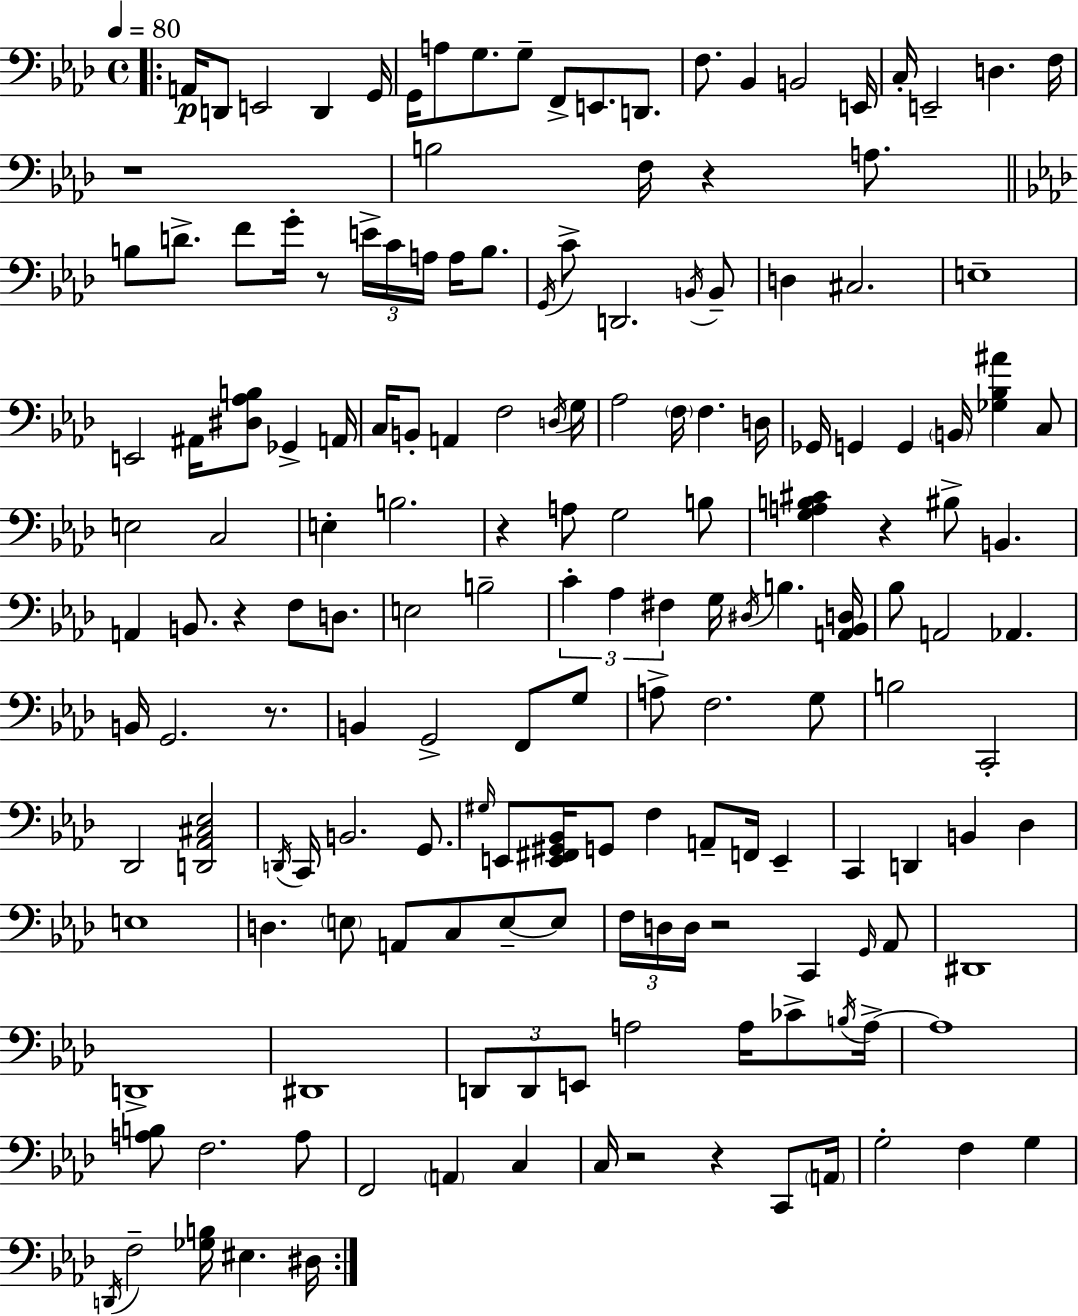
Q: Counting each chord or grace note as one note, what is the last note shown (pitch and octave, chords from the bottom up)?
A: D#3